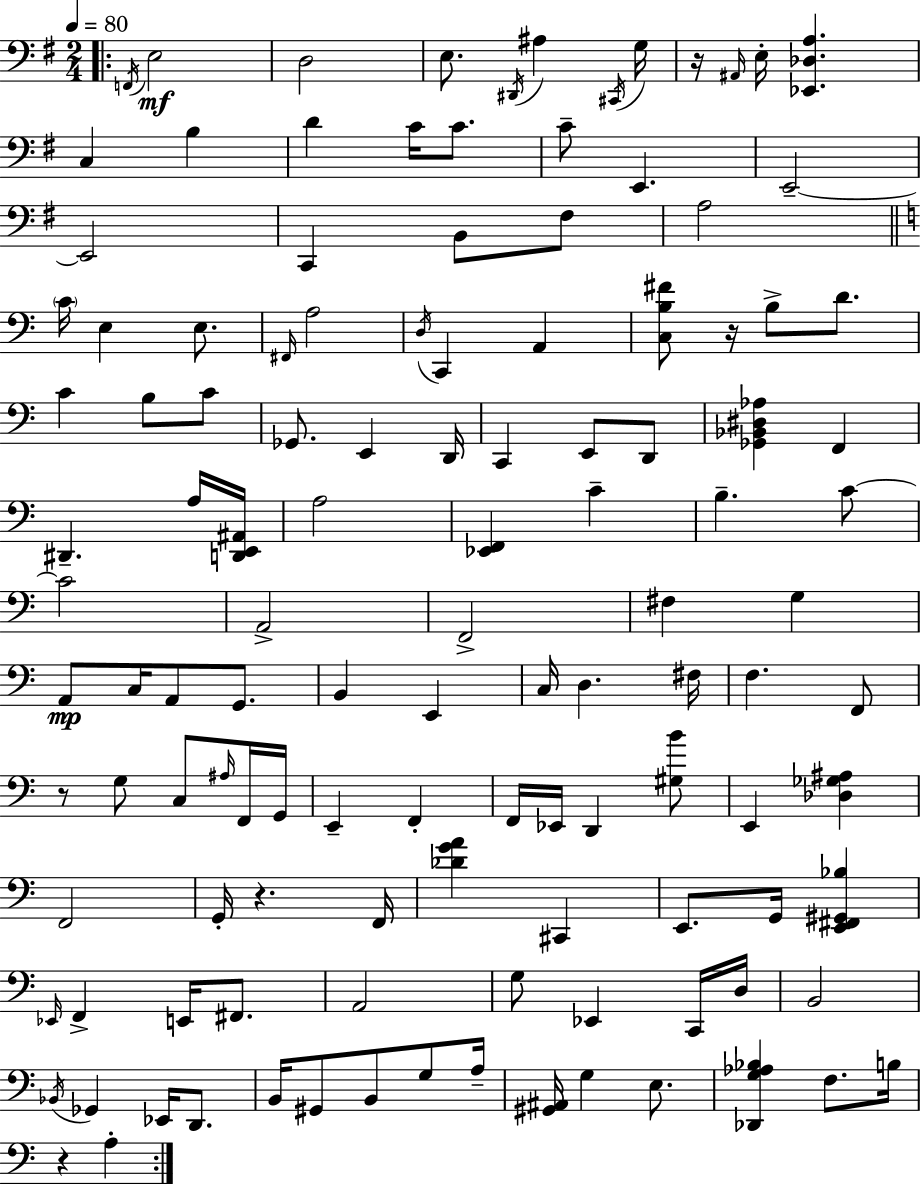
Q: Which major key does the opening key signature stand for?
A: G major